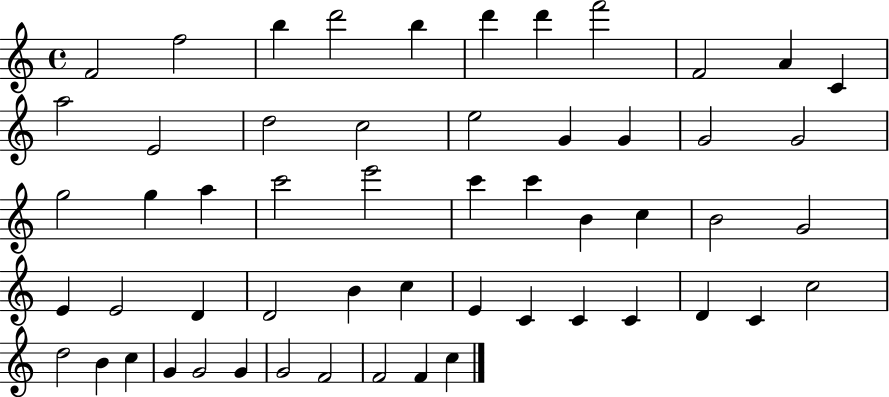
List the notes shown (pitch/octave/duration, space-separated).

F4/h F5/h B5/q D6/h B5/q D6/q D6/q F6/h F4/h A4/q C4/q A5/h E4/h D5/h C5/h E5/h G4/q G4/q G4/h G4/h G5/h G5/q A5/q C6/h E6/h C6/q C6/q B4/q C5/q B4/h G4/h E4/q E4/h D4/q D4/h B4/q C5/q E4/q C4/q C4/q C4/q D4/q C4/q C5/h D5/h B4/q C5/q G4/q G4/h G4/q G4/h F4/h F4/h F4/q C5/q